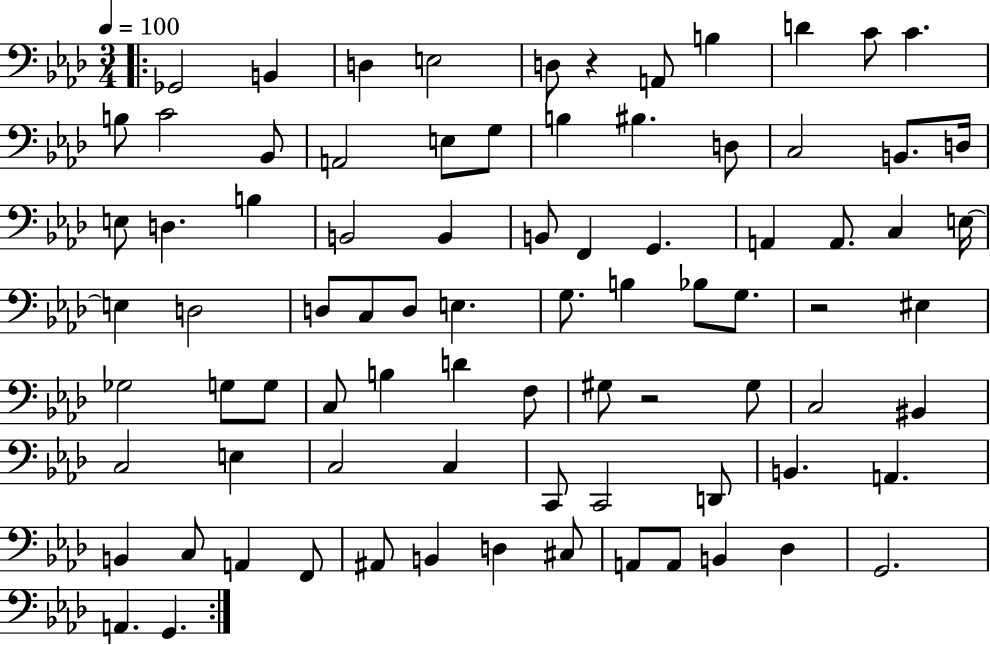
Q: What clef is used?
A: bass